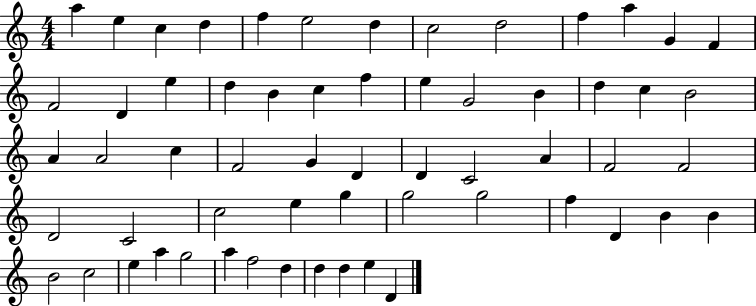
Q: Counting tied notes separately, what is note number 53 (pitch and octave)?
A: G5